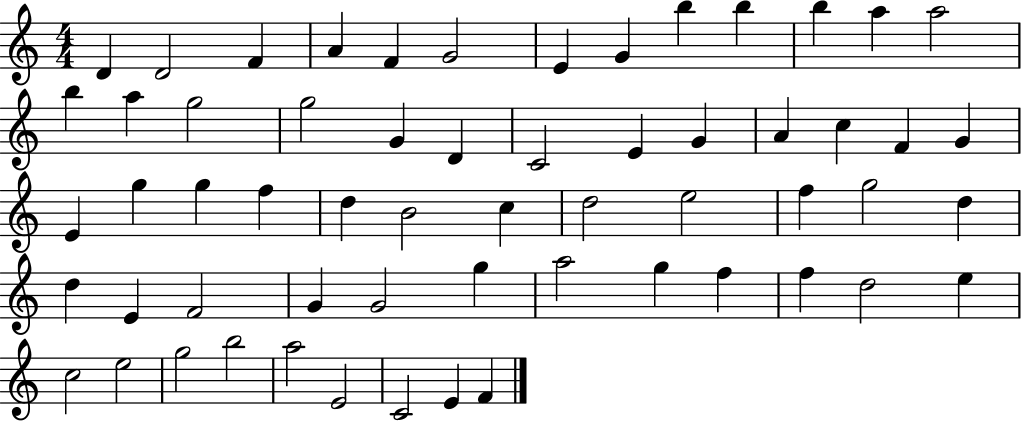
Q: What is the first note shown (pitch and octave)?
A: D4